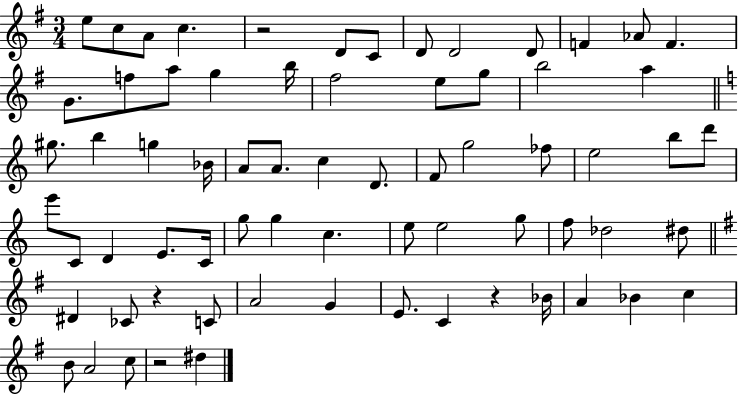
{
  \clef treble
  \numericTimeSignature
  \time 3/4
  \key g \major
  e''8 c''8 a'8 c''4. | r2 d'8 c'8 | d'8 d'2 d'8 | f'4 aes'8 f'4. | \break g'8. f''8 a''8 g''4 b''16 | fis''2 e''8 g''8 | b''2 a''4 | \bar "||" \break \key a \minor gis''8. b''4 g''4 bes'16 | a'8 a'8. c''4 d'8. | f'8 g''2 fes''8 | e''2 b''8 d'''8 | \break e'''8 c'8 d'4 e'8. c'16 | g''8 g''4 c''4. | e''8 e''2 g''8 | f''8 des''2 dis''8 | \break \bar "||" \break \key g \major dis'4 ces'8 r4 c'8 | a'2 g'4 | e'8. c'4 r4 bes'16 | a'4 bes'4 c''4 | \break b'8 a'2 c''8 | r2 dis''4 | \bar "|."
}